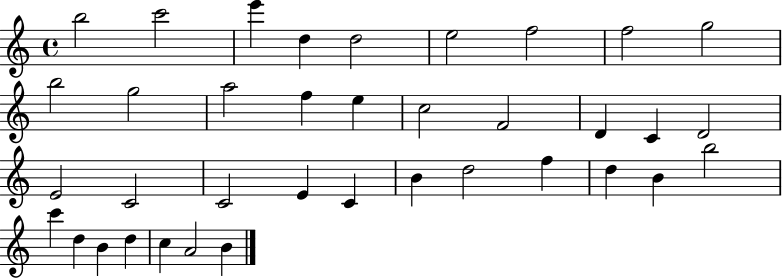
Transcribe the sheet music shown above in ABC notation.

X:1
T:
M:C
L:1/8
K:C
b4 c'4 | e'2 d2 d4 | e4 f4 | f4 g4 |
b4 g4 | a4 f2 e2 | c4 F4 | D2 C2 D4 |
E4 C4 | C4 E2 C2 | B2 d4 f2 | d2 B2 b4 |
c'2 d2 B2 d2 | c2 A4 B2 |]